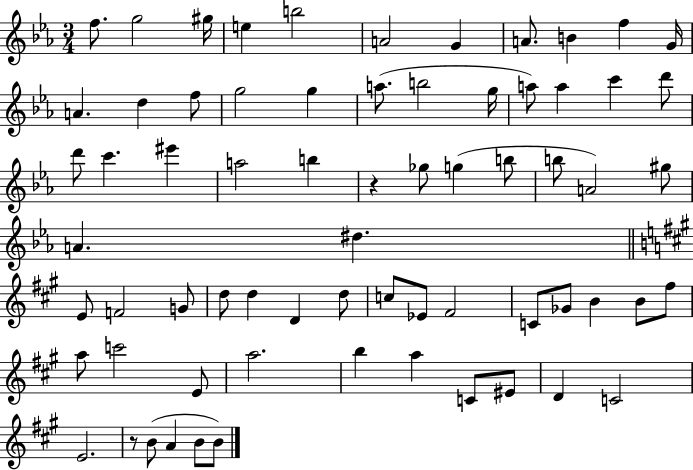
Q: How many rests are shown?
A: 2